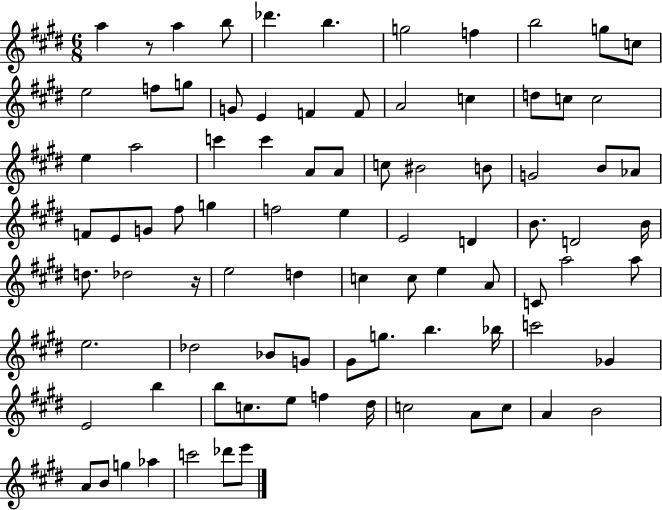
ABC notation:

X:1
T:
M:6/8
L:1/8
K:E
a2 z a2 b | _d'3 b3 | =g4 =f2 | b4 =g =c |
e4 =f =g | =G E2 =F2 =F | A4 =c2 | =d =c =c4 |
e2 a4 | =c'2 =c'2 A A | =c ^B4 =B | =G4 B _A |
=F E =G ^f =g2 | =f4 e2 | E4 =D2 | B3/2 =D4 B/2 |
=d3/2 _d4 z/2 | e4 =d2 | =c2 =c e2 A | =C a4 a |
e6 | _d4 _B =G | G =g3/2 b3 _b/2 | =c'4 _G2 |
E4 b2 | b =c3/2 e =f2 d/2 | =c4 A =c | A2 B4 |
A B =g2 _a2 | =c'4 _d' e' |]